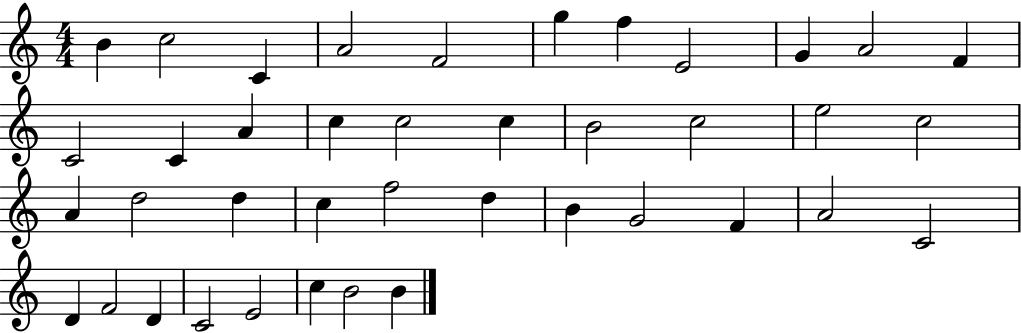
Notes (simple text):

B4/q C5/h C4/q A4/h F4/h G5/q F5/q E4/h G4/q A4/h F4/q C4/h C4/q A4/q C5/q C5/h C5/q B4/h C5/h E5/h C5/h A4/q D5/h D5/q C5/q F5/h D5/q B4/q G4/h F4/q A4/h C4/h D4/q F4/h D4/q C4/h E4/h C5/q B4/h B4/q